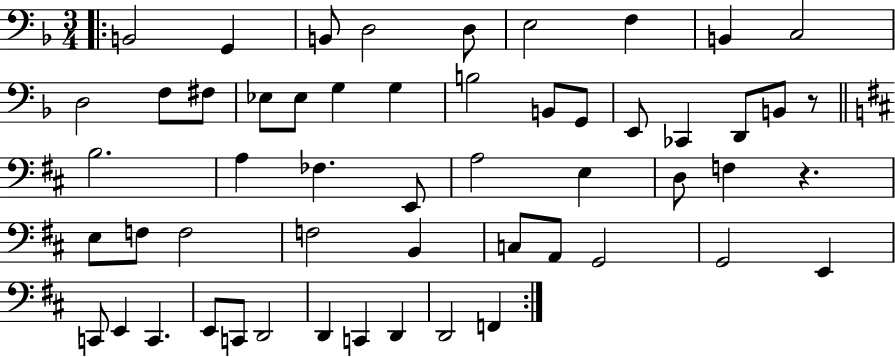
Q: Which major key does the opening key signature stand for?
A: F major